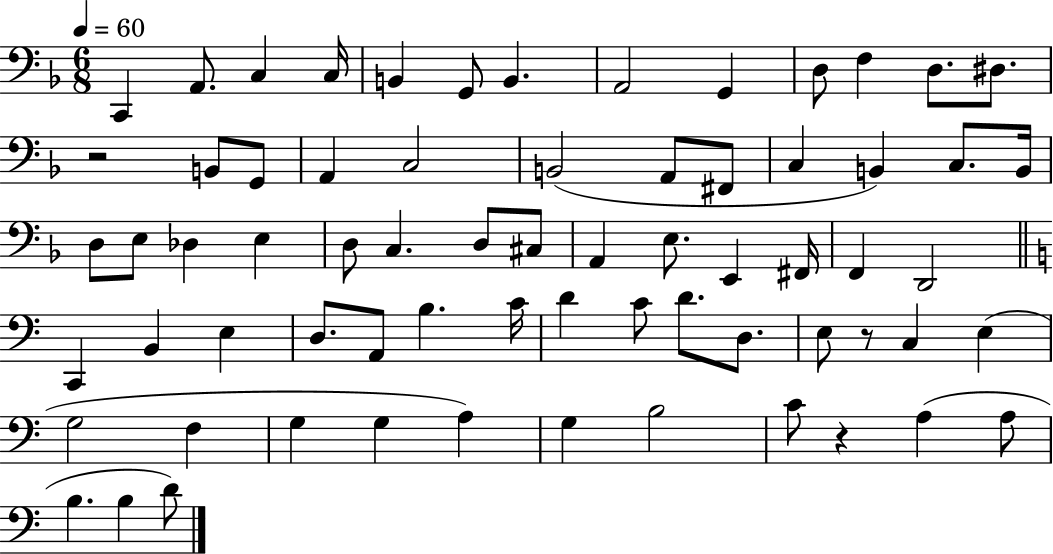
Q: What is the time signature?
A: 6/8